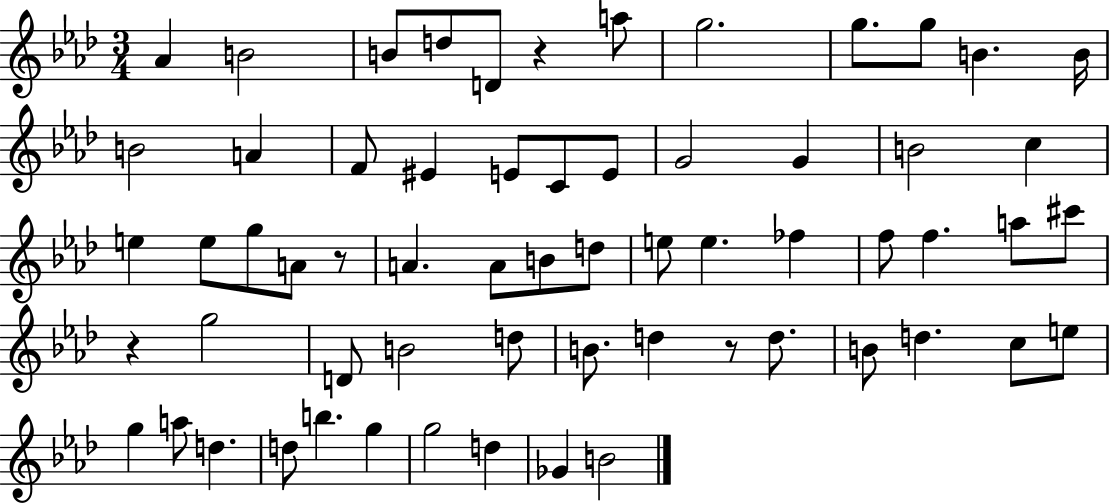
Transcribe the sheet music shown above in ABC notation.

X:1
T:
M:3/4
L:1/8
K:Ab
A2 =B4 | =B =d =D z2 =a | g6 | g3/2 g =B3 =B/2 |
=B4 =A2 | F ^E2 =E C =E | G4 G2 | =B4 c2 |
=e2 =e g =A z | =A3 =A =B =d | =e =e3 _f2 | f f3 =a ^c' |
z2 g4 | =D =B4 =d | =B3/2 =d2 z =d3/2 | =B =d3 c =e |
g2 =a =d3 | =d =b3 g2 | g4 =d2 | _G2 =B4 |]